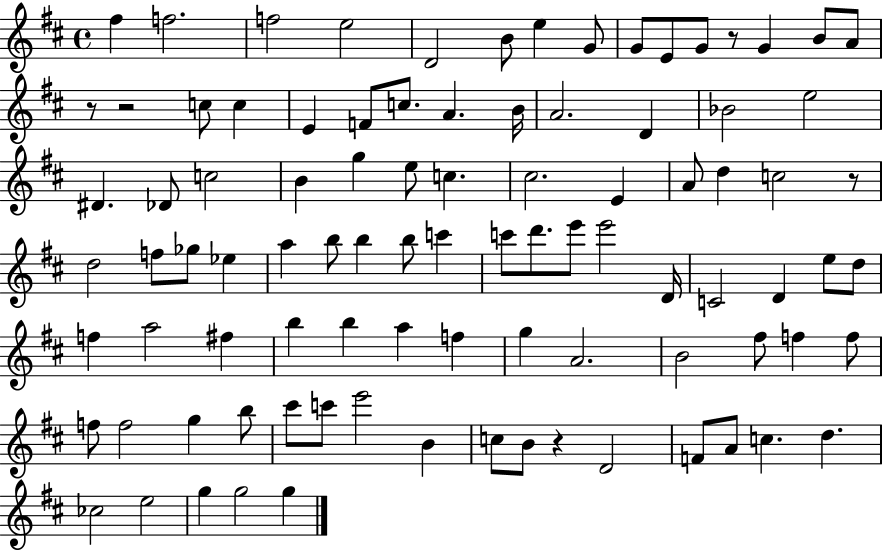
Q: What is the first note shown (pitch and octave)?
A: F#5